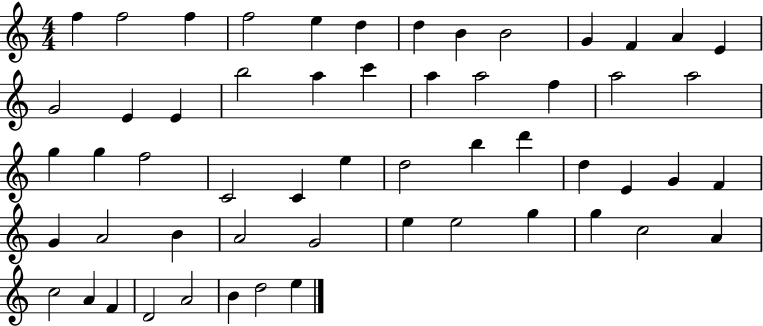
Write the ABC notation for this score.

X:1
T:
M:4/4
L:1/8
K:C
f2 f4 f2 | f4 e2 d2 | d2 B2 B4 | G2 F2 A2 E2 |
G4 E2 E2 | b4 a2 c'2 | a2 a4 f2 | a4 a4 |
g2 g2 f4 | C4 C2 e2 | d4 b2 d'2 | d2 E2 G2 F2 |
G2 A4 B2 | A4 G4 | e2 e4 g2 | g2 c4 A2 |
c4 A2 F2 | D4 A4 | B2 d4 e2 |]